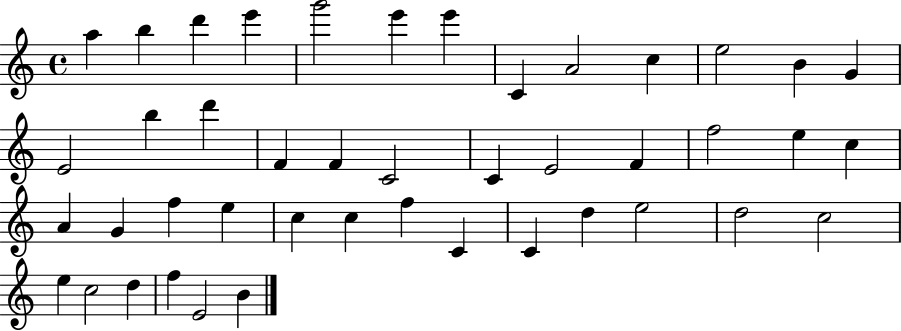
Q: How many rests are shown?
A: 0